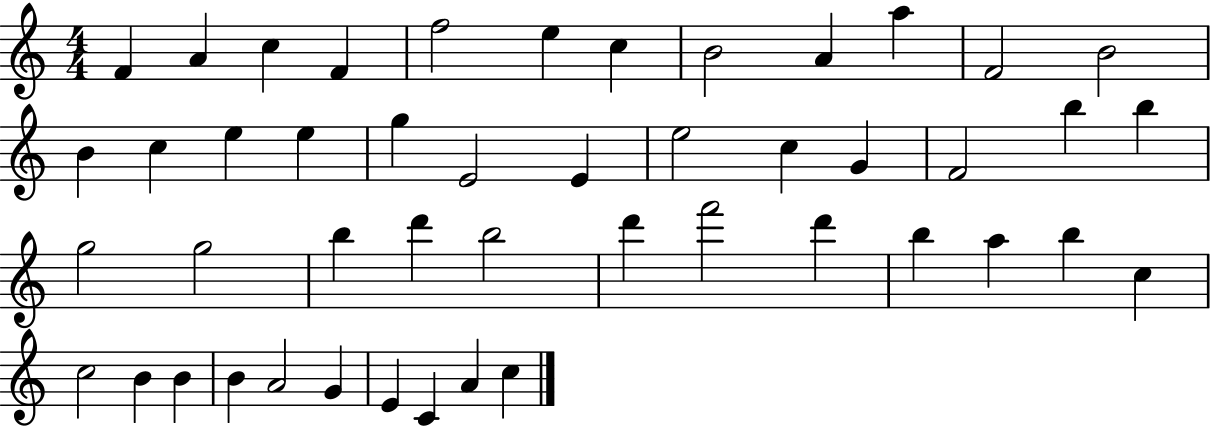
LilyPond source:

{
  \clef treble
  \numericTimeSignature
  \time 4/4
  \key c \major
  f'4 a'4 c''4 f'4 | f''2 e''4 c''4 | b'2 a'4 a''4 | f'2 b'2 | \break b'4 c''4 e''4 e''4 | g''4 e'2 e'4 | e''2 c''4 g'4 | f'2 b''4 b''4 | \break g''2 g''2 | b''4 d'''4 b''2 | d'''4 f'''2 d'''4 | b''4 a''4 b''4 c''4 | \break c''2 b'4 b'4 | b'4 a'2 g'4 | e'4 c'4 a'4 c''4 | \bar "|."
}